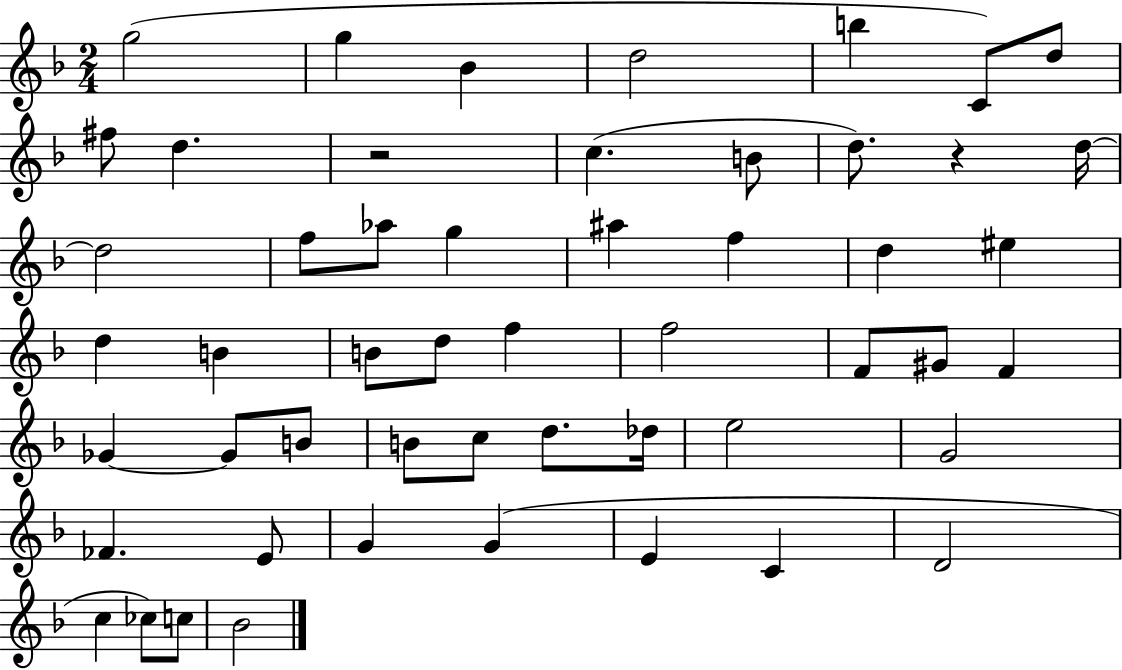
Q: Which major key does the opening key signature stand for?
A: F major